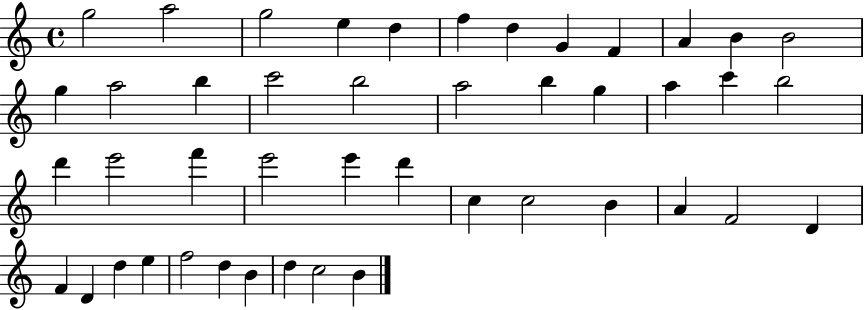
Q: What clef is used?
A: treble